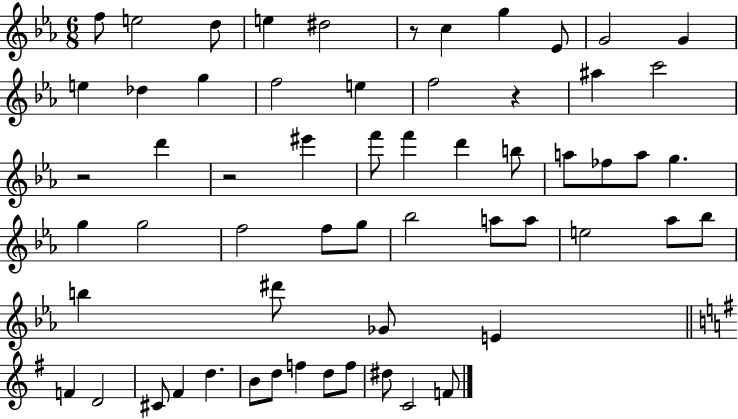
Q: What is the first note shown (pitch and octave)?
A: F5